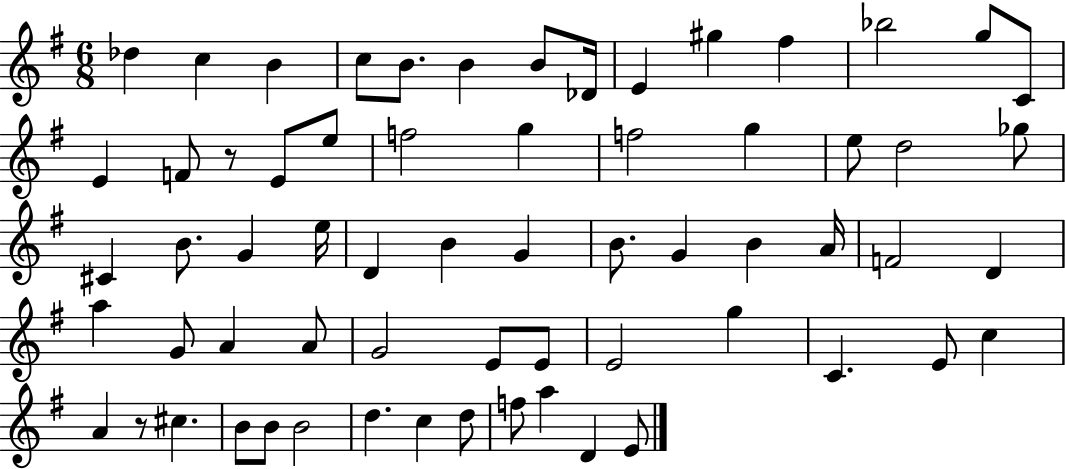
X:1
T:
M:6/8
L:1/8
K:G
_d2 c2 B2 | c B3/2 B2 B _D/2 | E2 ^g2 f2 | _b4 g C |
E2 =F z E e | =f4 g2 | =f4 g2 | e d4 _g |
^C2 B3/2 G2 e/2 | D2 B2 G2 | B3/2 G2 B2 A/2 | =F4 D2 |
a2 G A2 A | G4 E E | E4 g2 | C3 E c2 |
A2 z ^c3 | B B B4 | d3 c2 d | =f a2 D2 E |]